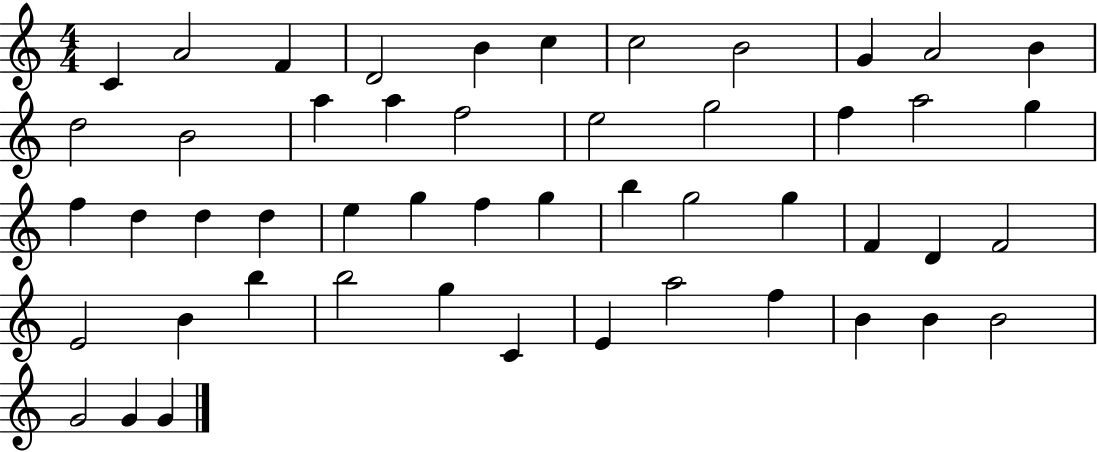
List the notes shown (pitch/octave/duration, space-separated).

C4/q A4/h F4/q D4/h B4/q C5/q C5/h B4/h G4/q A4/h B4/q D5/h B4/h A5/q A5/q F5/h E5/h G5/h F5/q A5/h G5/q F5/q D5/q D5/q D5/q E5/q G5/q F5/q G5/q B5/q G5/h G5/q F4/q D4/q F4/h E4/h B4/q B5/q B5/h G5/q C4/q E4/q A5/h F5/q B4/q B4/q B4/h G4/h G4/q G4/q